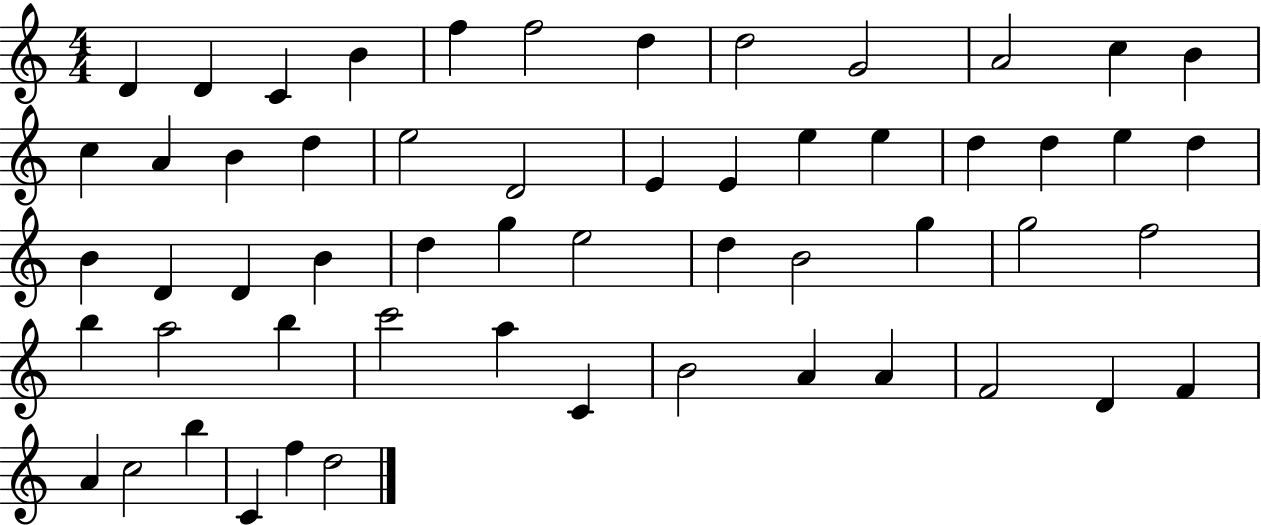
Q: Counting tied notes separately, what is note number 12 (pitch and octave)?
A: B4